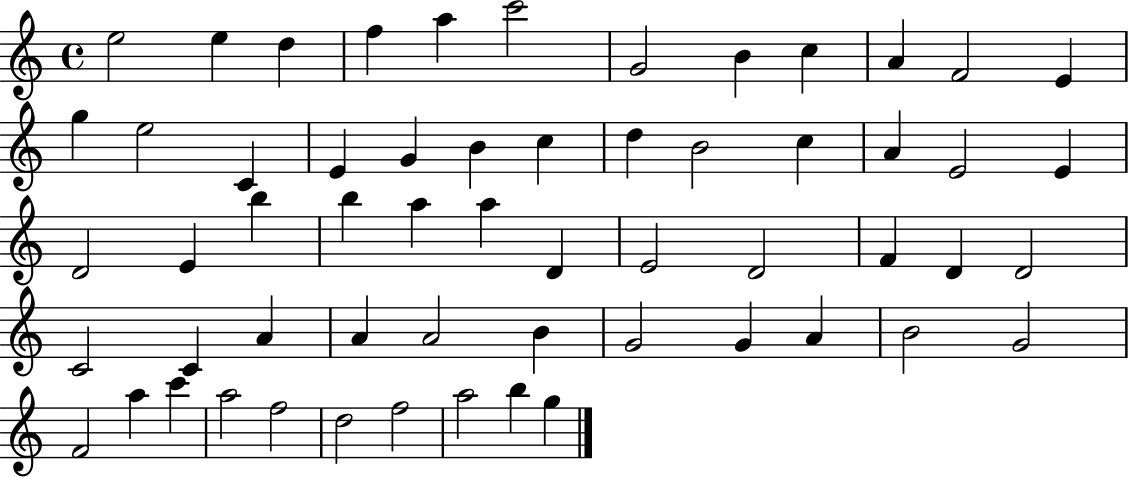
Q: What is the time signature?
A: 4/4